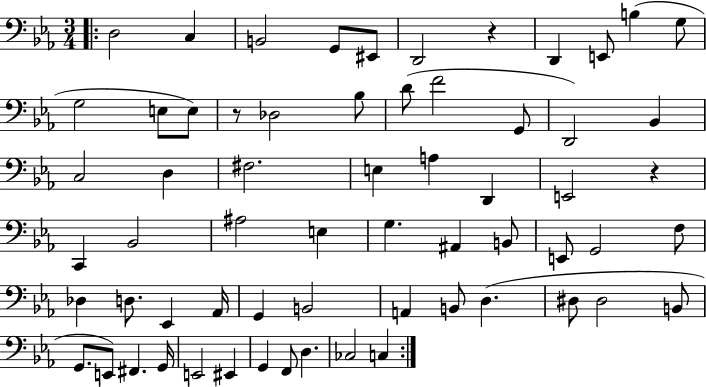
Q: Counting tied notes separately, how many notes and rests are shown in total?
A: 63